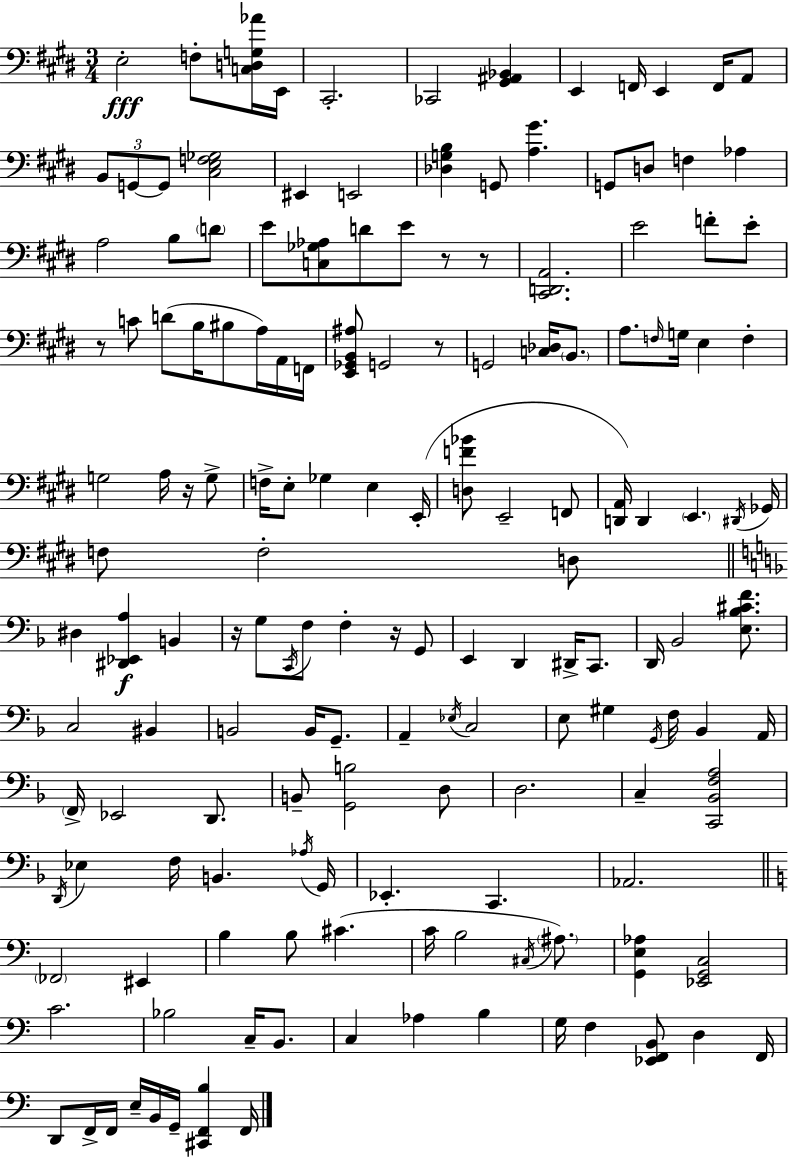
X:1
T:
M:3/4
L:1/8
K:E clef=bass
!fff!.E,4 .=F, [=C,=D,=G,_A]/2 E,,/2 | .C,,6 | _C,,4 [G,,^A,,_B,,]2 | E,,2 =F,,/2 E,,2 =F,,/2 A,, |
(3B,, =G,,- =G,, [C,E,=F,_G,]4 | ^E,,2 =E,,4 | [_D,=G,B,]2 =G,, [A,^G]3 | =G,, =D, =F,2 _A,2 |
A,4 B, =D | E [=C,_G,_A,] =D E z z | [C,,=D,,A,,]6 | E4 .=F .E |
z =C (=D B,/2 ^B, A,/2) A,,/2 =F,,/2 | [E,,_G,,B,,^A,] =G,,4 z | =G,,4 [=C,_D,]/2 B,,3/2 | A,3/2 {=F,/2} =G,/2 E,2 .=F,2 |
=G,4 A,/2 z/2 !accent!=G, | !accent!=F,/2 .E, _G,2 E,2 (.E,,/2 | [=D,=F_B] !tenuto!E,,4 =F,, | [=D,,A,,]/2) =D,,2 E,,3 {/^D,,/2} _G,,/2 |
=F, .=F,4 =D, ||
K:F clef=bass
^D,2 !f![^D,,_E,,A,]2 =B,,2 | z/2 G, {/C,,/2} F, .F,2 z/2 G,, | E,,2 D,,2 !accent!^D,,/2 C,,3/2 | D,,/2 B,,4 [E,B,^CF]3/2 |
C,4 ^B,,2 | =B,,4 =B,,/2 !tenuto!G,,3/2 | !tenuto!A,,2 {/_E,/2} C,4 | E, ^G,2 {/=G,,/2} F,/2 B,,2 A,,/2 |
!accent!F,,/2 _E,,4 D,,3/2 | !tenuto!=B,, [G,,=B,]4 D, | D,6 | !tenuto!C,2 [C,,B,,F,A,]4 |
{/D,,/2} _E,2 F,/2 =B,,3 {/_A,/2} G,,/2 | ._E,,3 C,,3 | _A,,6 ||
K:C clef=bass
_F,,4 ^E,,2 | B,2 B, (^C3 | C/2 B,4 {/^C,/2} ^A,3/2) | [G,,E,_A,]2 [_E,,G,,C,]4 |
C6 | _B,4 !tenuto!C,/2 =B,,3/2 | C,2 _A,2 B,2 | G,/2 F,2 [_E,,F,,B,,] D,2 F,,/2 |
D,, !accent!F,,/2 F,,/2 !tenuto!E,/2 B,,/2 !tenuto!G,,/2 [^C,,F,,B,]2 F,,/2 |]